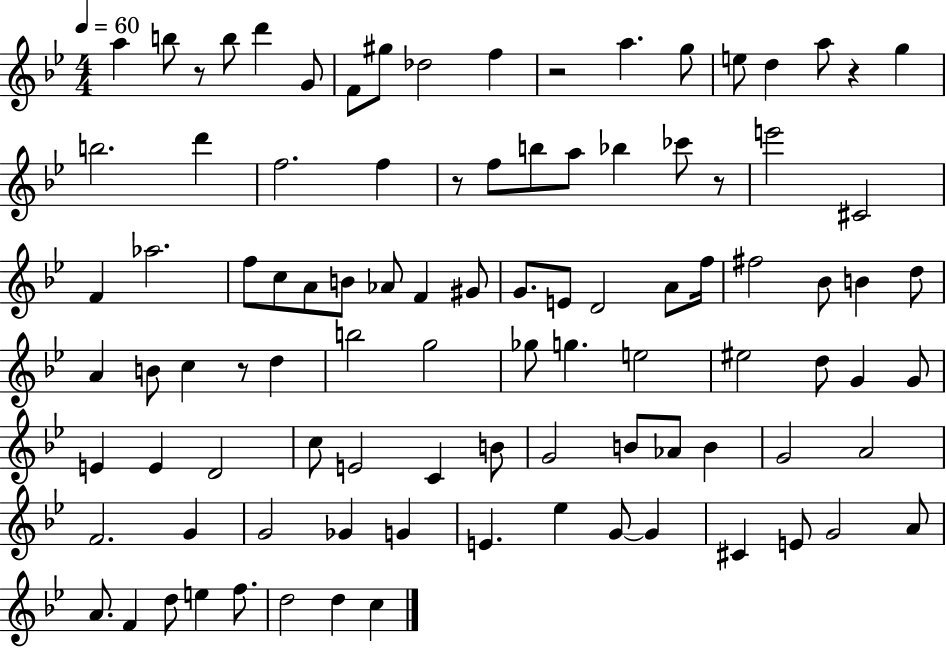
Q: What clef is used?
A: treble